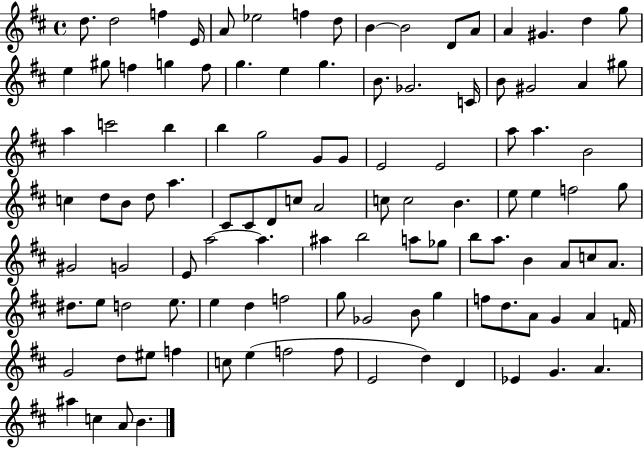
D5/e. D5/h F5/q E4/s A4/e Eb5/h F5/q D5/e B4/q B4/h D4/e A4/e A4/q G#4/q. D5/q G5/e E5/q G#5/e F5/q G5/q F5/e G5/q. E5/q G5/q. B4/e. Gb4/h. C4/s B4/e G#4/h A4/q G#5/e A5/q C6/h B5/q B5/q G5/h G4/e G4/e E4/h E4/h A5/e A5/q. B4/h C5/q D5/e B4/e D5/e A5/q. C#4/e C#4/e D4/e C5/e A4/h C5/e C5/h B4/q. E5/e E5/q F5/h G5/e G#4/h G4/h E4/e A5/h A5/q. A#5/q B5/h A5/e Gb5/e B5/e A5/e. B4/q A4/e C5/e A4/e. D#5/e. E5/e D5/h E5/e. E5/q D5/q F5/h G5/e Gb4/h B4/e G5/q F5/e D5/e. A4/e G4/q A4/q F4/s G4/h D5/e E#5/e F5/q C5/e E5/q F5/h F5/e E4/h D5/q D4/q Eb4/q G4/q. A4/q. A#5/q C5/q A4/e B4/q.